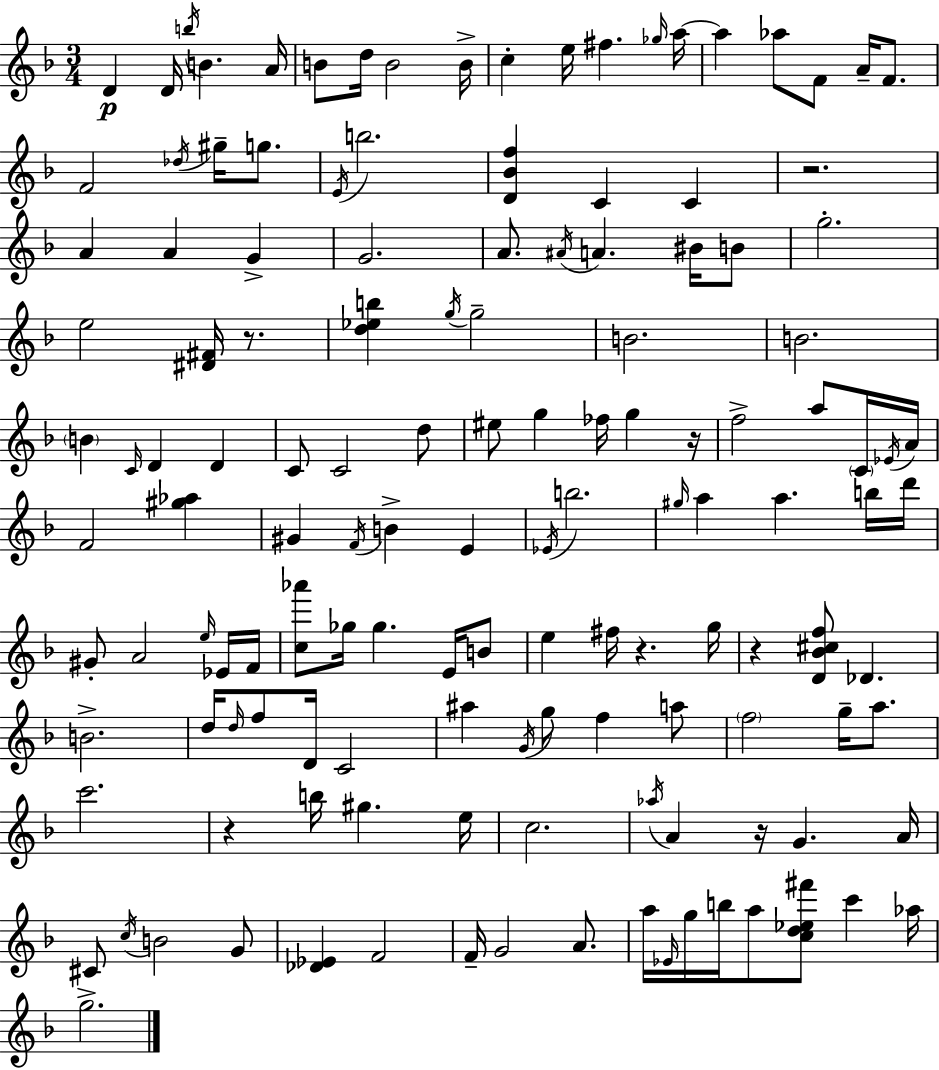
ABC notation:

X:1
T:
M:3/4
L:1/8
K:Dm
!p!D2 D/2 {/=b/2} =B3 A/2 | =B d/2 =B4 !accent!=B/2 | .c2 e/2 ^f3 {_g/2} a/2- | a2 _a F !tenuto!=A/2 F3/2 |
F4 {/_d/2} !tenuto!^g/2 =g3/2 | {/E/2} =b6 | [DBf]2 C2 C2 | z6 |
A2 A2 !accent!G2 | G6 | A3/2 {/^A/2} =A3 ^B/2 =B | .g6 |
e4 [^D^F]/2 z3/2 | [d_e=b]2 {/g/2} !tenuto!g4 | =B6 | =B6 |
=B2 {C/2} D2 D2 | C C4 d | ^e g2 _f/2 g2 z/2 | !accent!f4 a C/2 {/_E/2} A/2 |
F4 [^g_a]2 | ^G2 {/F/2} !accent!=B2 E2 | {/_E/2} =b6 | {^g/2} a2 a3 =b/2 d'/2 |
.^G A4 {e/2} _E/2 F/2 | [c_a'] _g/2 _g3 E/2 =B | e2 ^f/2 z3 g/2 | z2 [DB^cf] _D3 |
!accent!=B6 | d/2 {d/2} f D/2 C4 | ^a2 {/G/2} g f2 =a | f4 !tenuto!g/2 a3/2 |
c'6 | z2 =b/2 ^g3 e/2 | c6 | {/_a/2} =A2 z/2 G3 =A/2 |
^C {/=c/2} =B4 G | [_D_E]2 F4 | !tenuto!F/2 G4 A3/2 | a/2 {_E/2} g/2 =b/2 a [cd_e^f'] c'2 _a/2 |
!accent!g6 |]